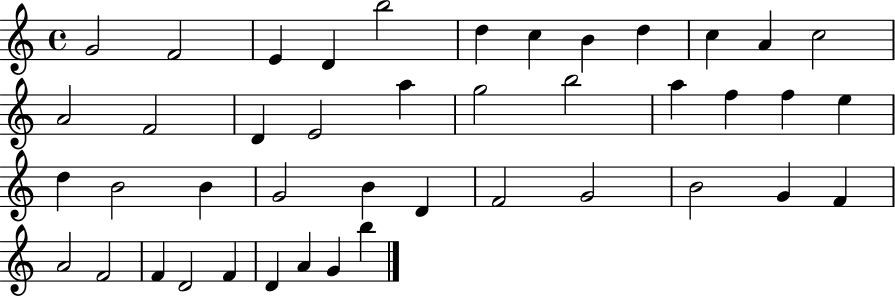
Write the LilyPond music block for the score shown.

{
  \clef treble
  \time 4/4
  \defaultTimeSignature
  \key c \major
  g'2 f'2 | e'4 d'4 b''2 | d''4 c''4 b'4 d''4 | c''4 a'4 c''2 | \break a'2 f'2 | d'4 e'2 a''4 | g''2 b''2 | a''4 f''4 f''4 e''4 | \break d''4 b'2 b'4 | g'2 b'4 d'4 | f'2 g'2 | b'2 g'4 f'4 | \break a'2 f'2 | f'4 d'2 f'4 | d'4 a'4 g'4 b''4 | \bar "|."
}